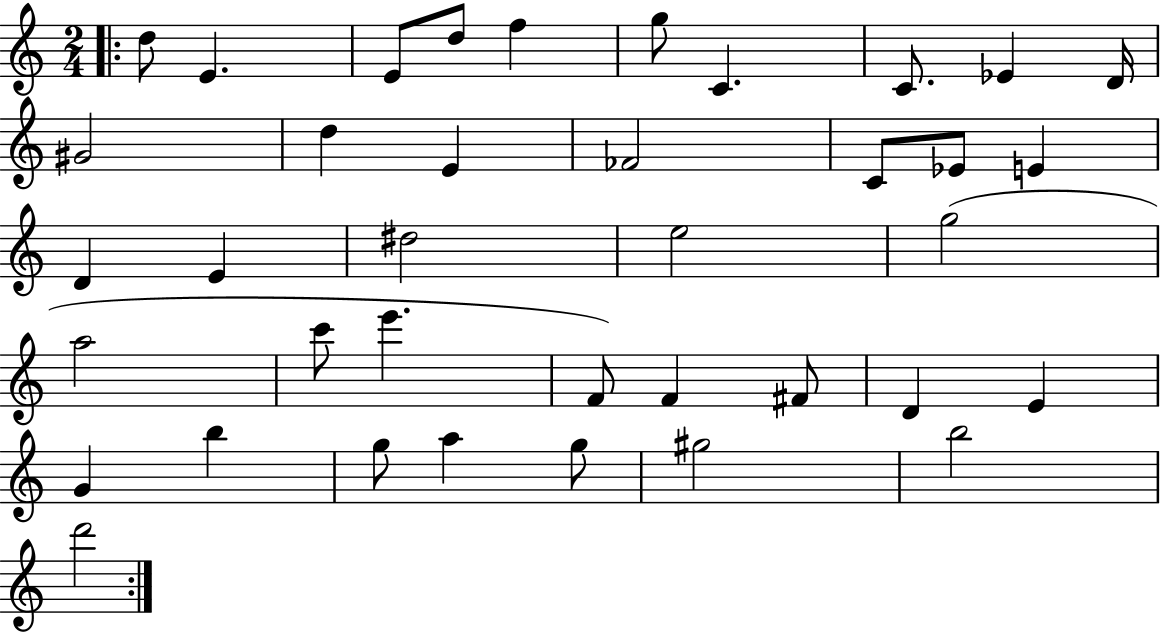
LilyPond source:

{
  \clef treble
  \numericTimeSignature
  \time 2/4
  \key c \major
  \repeat volta 2 { \bar ".|:" d''8 e'4. | e'8 d''8 f''4 | g''8 c'4. | c'8. ees'4 d'16 | \break gis'2 | d''4 e'4 | fes'2 | c'8 ees'8 e'4 | \break d'4 e'4 | dis''2 | e''2 | g''2( | \break a''2 | c'''8 e'''4. | f'8) f'4 fis'8 | d'4 e'4 | \break g'4 b''4 | g''8 a''4 g''8 | gis''2 | b''2 | \break d'''2 | }
}